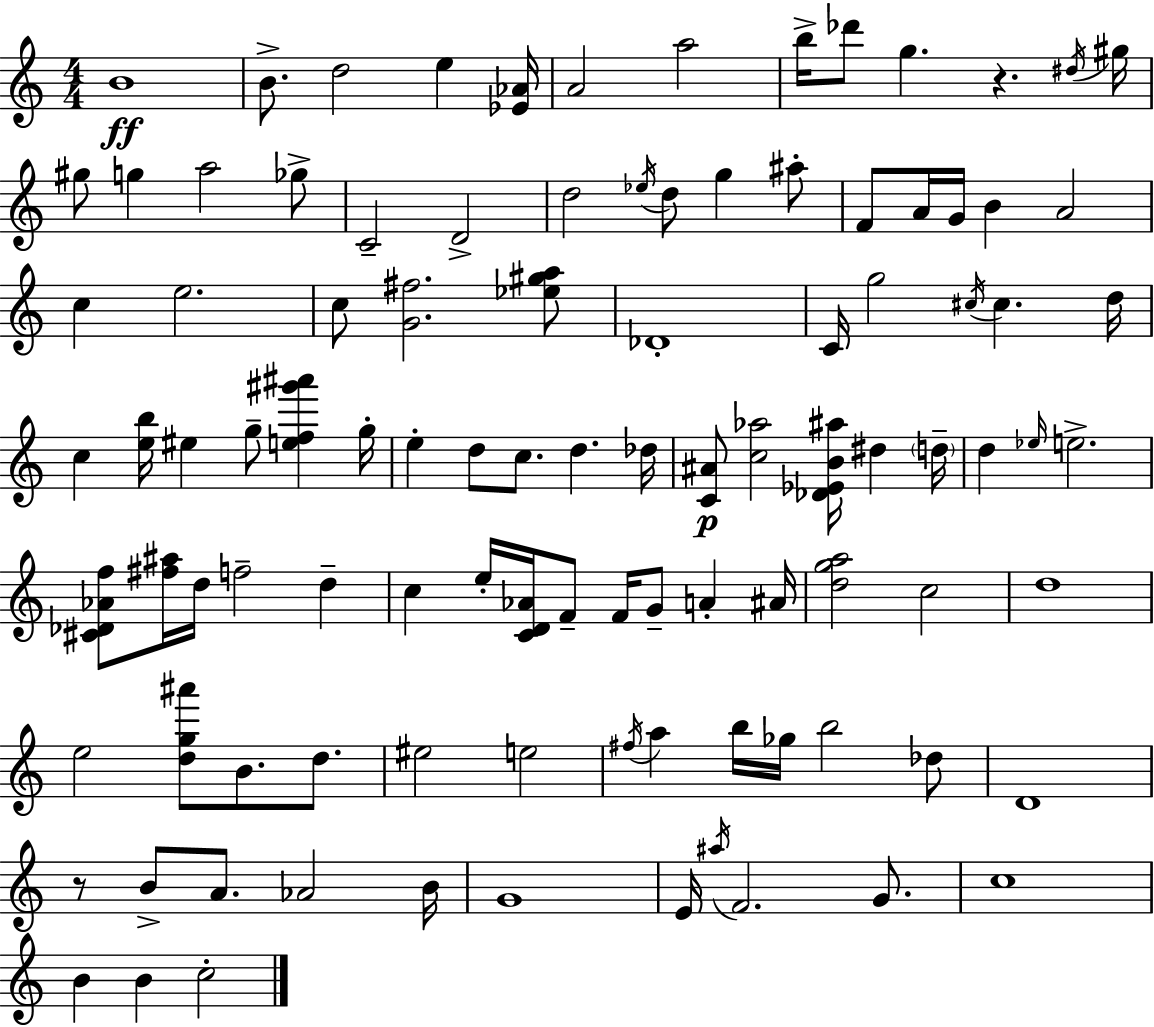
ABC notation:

X:1
T:
M:4/4
L:1/8
K:C
!ff!B8 | !accent!B3/2 d4 e2 [_E_A]/2 | A4 a4 | !accent!b/2 _d' g3 z3 {/^d/2} ^g/2 |
^g =g2 a4 !accent!_g | !tenuto!C4 !accent!D4 | d4 {/_e/2} d g2 .^a | F A/2 G/2 B2 A4 |
c2 e6 | c [G^f]6 [_e^ga] | ._D8 | C/2 g4 {/^c/2} ^c3 d/2 |
c2 [eb]/2 ^e2 !tenuto!g [=ef^g'^a']2 .=g/2 | .e2 d c3/2 d3 _d/2 | !p![C^A] [c_a]4 [_D_EB^a]/2 ^d2 !tenuto!=d/2 | d2 {_e/2} !accent!=e6 |
[^C_D_Af] [^f^a]/2 =d/2 !tenuto!=f4 !tenuto!=d2 | c2 .e/2 [CD_A]/2 !tenuto!F F/2 !tenuto!G .=A2 ^A/2 | [dga]4 c4 | d8 |
e4 [dg^a'] B3/2 d3/2 | ^e4 =e4 | {/^f/2} a2 b/2 _g/2 b4 _d | D8 |
z !accent!B A3/2 _A4 B/2 | G8 | E/2 {/^a/2} F6 G3/2 | c8 |
B2 B2 .c4 |]